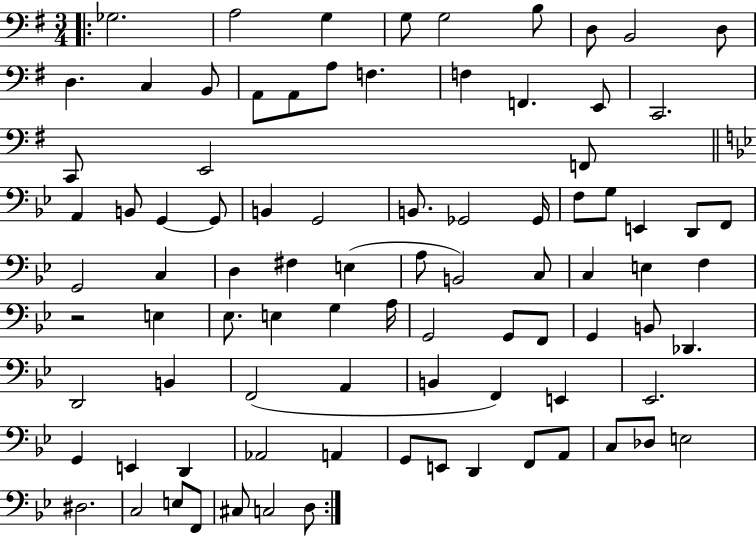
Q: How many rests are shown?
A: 1